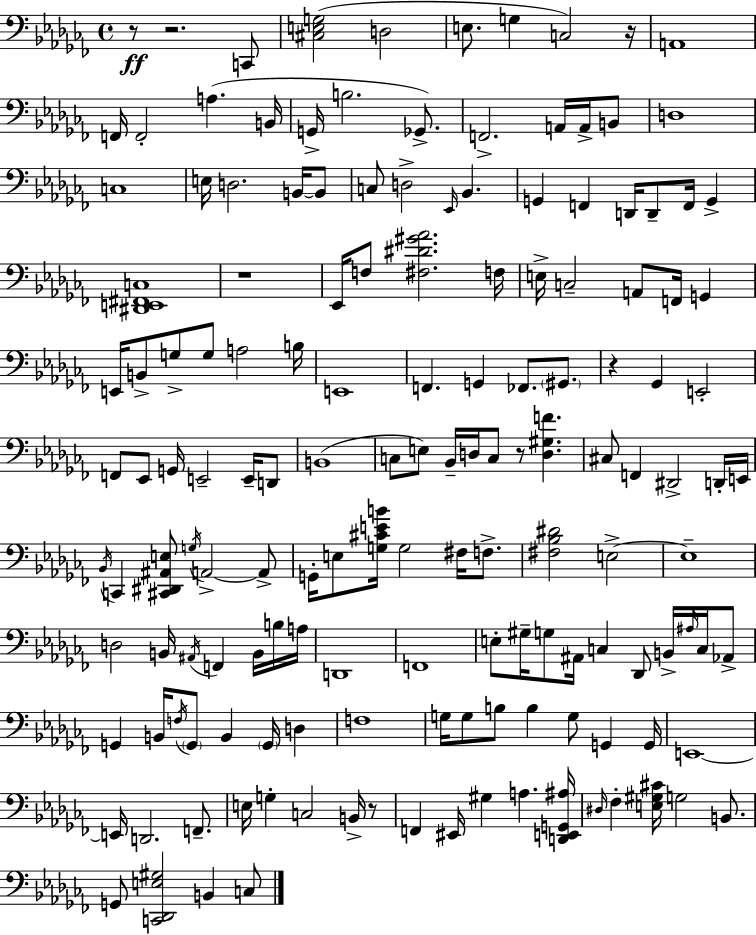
{
  \clef bass
  \time 4/4
  \defaultTimeSignature
  \key aes \minor
  r8\ff r2. c,8 | <cis e g>2( d2 | e8. g4 c2) r16 | a,1 | \break f,16 f,2-. a4.( b,16 | g,16-> b2. ges,8.->) | f,2.-> a,16 a,16-> b,8 | d1 | \break c1 | e16 d2. b,16~ b,8 | c8 d2-> \grace { ees,16 } bes,4. | g,4 f,4 d,16 d,8-- f,16 g,4-> | \break <dis, e, fis, c>1 | r1 | ees,16 f8 <fis dis' gis' aes'>2. f16 | e16-> c2-- a,8 f,16 g,4 | \break e,16 b,8-> g8-> g8 a2 b16 | e,1 | f,4. g,4 fes,8. \parenthesize gis,8. | r4 ges,4 e,2-. | \break f,8 ees,8 g,16 e,2-- e,16-- d,8 | b,1( | c8 e8) bes,16-- d16 c8 r8 <d gis f'>4. | cis8 f,4 dis,2-> d,16-. e,16 | \break \acciaccatura { bes,16 } c,4 <cis, dis, ais, e>8 \acciaccatura { g16 } a,2->~ a,8-> | g,16-. e8 <g cis' e' b'>16 g2 fis16 f8.-> | <fis bes dis'>2 e2->~ | e1-- | \break d2 b,16 \acciaccatura { ais,16 } f,4 b,16 b16 a16 | d,1 | f,1 | e8-. gis16-- g8 ais,16 c4 des,8 b,16-> \grace { ais16 } c16 aes,8-> | \break g,4 b,16 \acciaccatura { f16 } \parenthesize g,8 b,4 \parenthesize g,16 d4 | f1 | g16 g8 b8 b4 g8 g,4 g,16 | e,1~ | \break e,16 d,2. f,8.-- | e16 g4-. c2 b,16-> r8 | f,4 eis,16 gis4 a4. <d, e, g, ais>16 | \grace { dis16 } fes4-. <e gis cis'>16 g2 b,8. | \break g,8 <c, des, e gis>2 b,4 c8 | \bar "|."
}